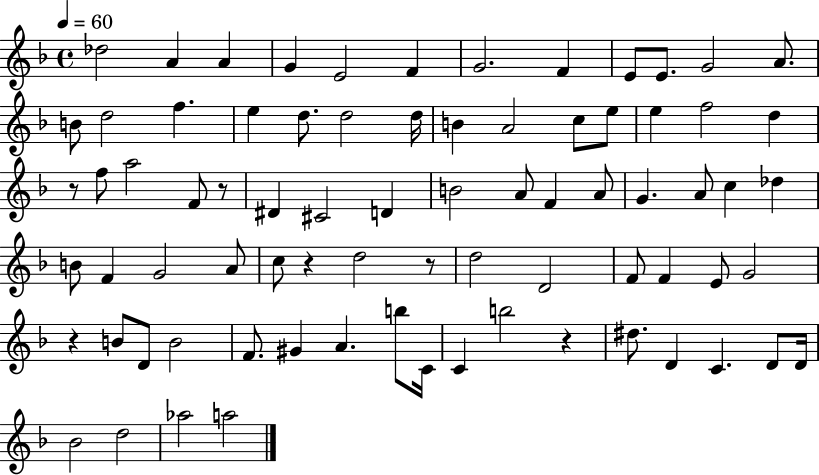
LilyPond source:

{
  \clef treble
  \time 4/4
  \defaultTimeSignature
  \key f \major
  \tempo 4 = 60
  des''2 a'4 a'4 | g'4 e'2 f'4 | g'2. f'4 | e'8 e'8. g'2 a'8. | \break b'8 d''2 f''4. | e''4 d''8. d''2 d''16 | b'4 a'2 c''8 e''8 | e''4 f''2 d''4 | \break r8 f''8 a''2 f'8 r8 | dis'4 cis'2 d'4 | b'2 a'8 f'4 a'8 | g'4. a'8 c''4 des''4 | \break b'8 f'4 g'2 a'8 | c''8 r4 d''2 r8 | d''2 d'2 | f'8 f'4 e'8 g'2 | \break r4 b'8 d'8 b'2 | f'8. gis'4 a'4. b''8 c'16 | c'4 b''2 r4 | dis''8. d'4 c'4. d'8 d'16 | \break bes'2 d''2 | aes''2 a''2 | \bar "|."
}